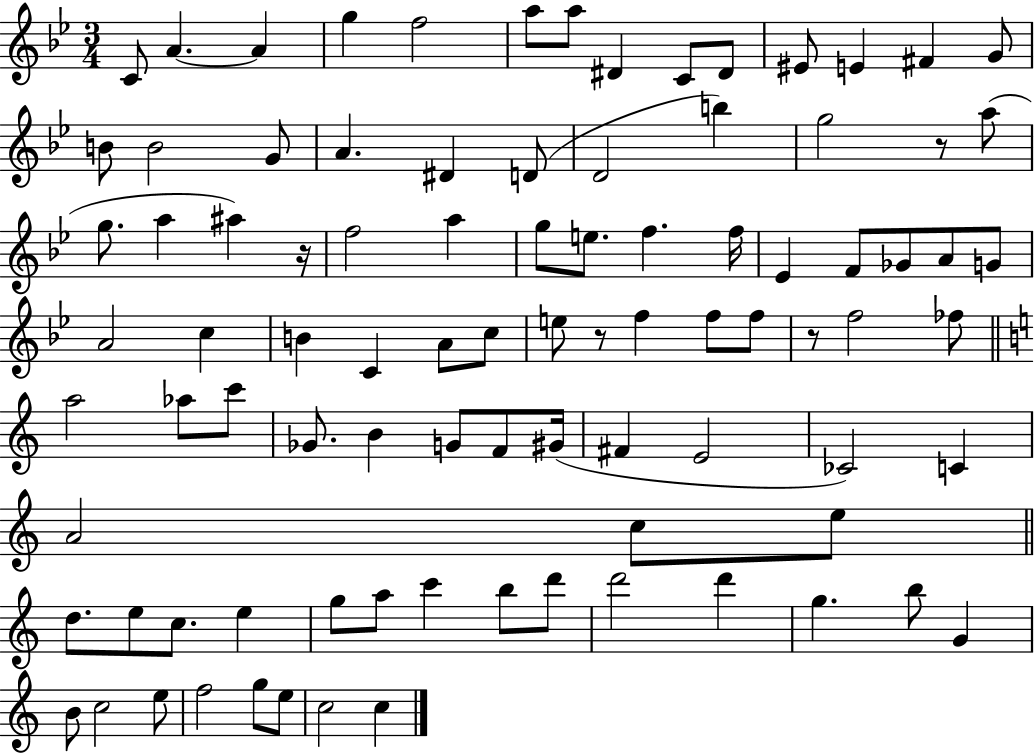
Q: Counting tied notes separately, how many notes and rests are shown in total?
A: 91